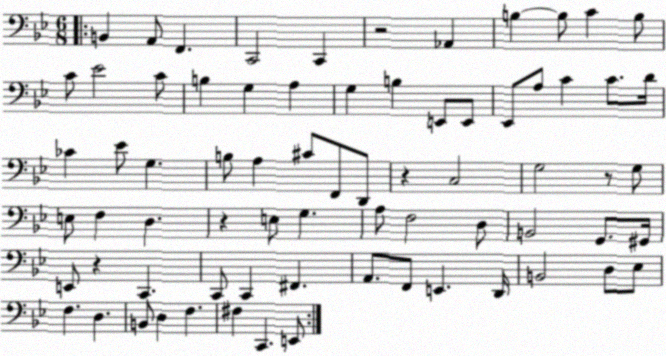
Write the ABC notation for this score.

X:1
T:
M:6/8
L:1/8
K:Bb clef=bass
|: =B,,2 A,, F,,3 | C,,4 C,,2 | z4 _A,,2 | =B,2- =B, C2 =B, |
C E4 C | =B,2 G,2 A,2 | G,2 =B,2 =E,, =E,, | E,, A, C2 C3/2 D/2 |
_C2 E G,3 | =B, A,2 ^C F,, D,, | z2 C,4 | G,4 z G, |
=E, F,2 D,3 | z2 =E, G,3 | A, F,4 D, | =B,,4 G,,3/2 ^G,,/2 |
=E,, z2 C,,3 | C,, C,,2 ^F,,3 | A,,3/2 F,, =E,,3 D,,/2 | =B,,4 D, E, |
F,3 D,3 | =B,, D,2 F,3 | ^F,2 C,,3 =E,, :|